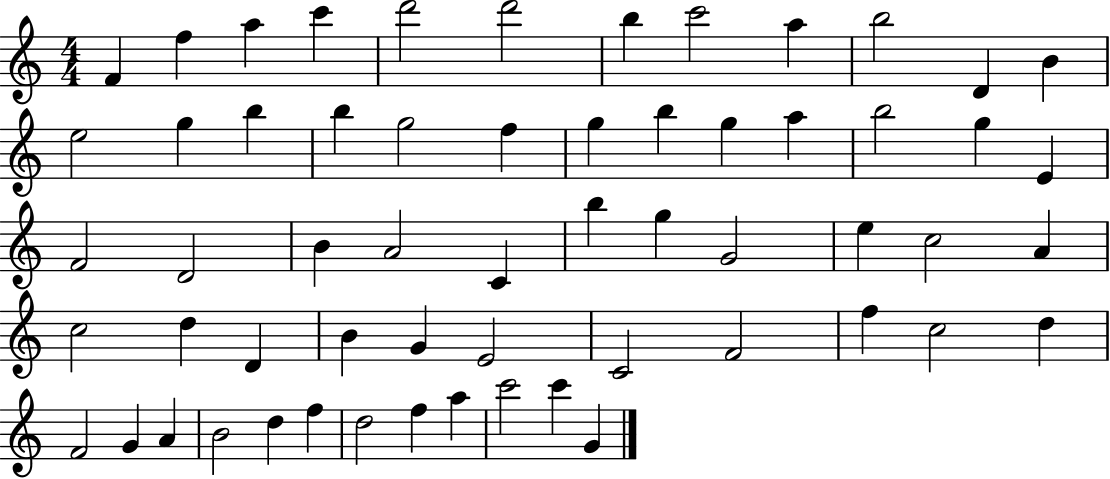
F4/q F5/q A5/q C6/q D6/h D6/h B5/q C6/h A5/q B5/h D4/q B4/q E5/h G5/q B5/q B5/q G5/h F5/q G5/q B5/q G5/q A5/q B5/h G5/q E4/q F4/h D4/h B4/q A4/h C4/q B5/q G5/q G4/h E5/q C5/h A4/q C5/h D5/q D4/q B4/q G4/q E4/h C4/h F4/h F5/q C5/h D5/q F4/h G4/q A4/q B4/h D5/q F5/q D5/h F5/q A5/q C6/h C6/q G4/q